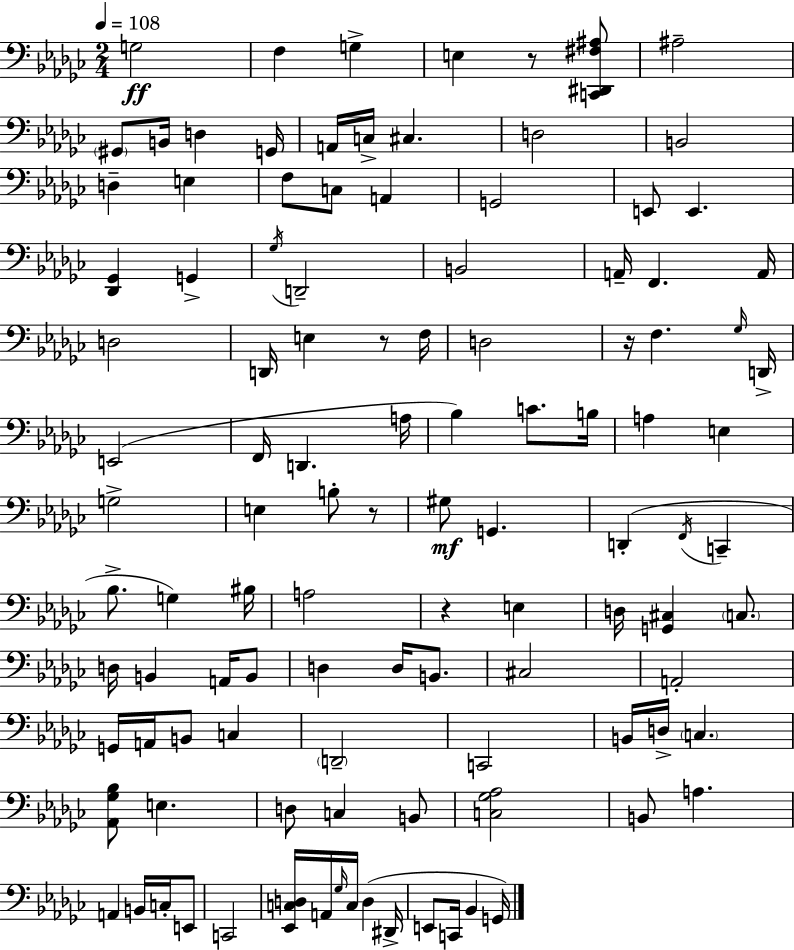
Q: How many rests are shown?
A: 5